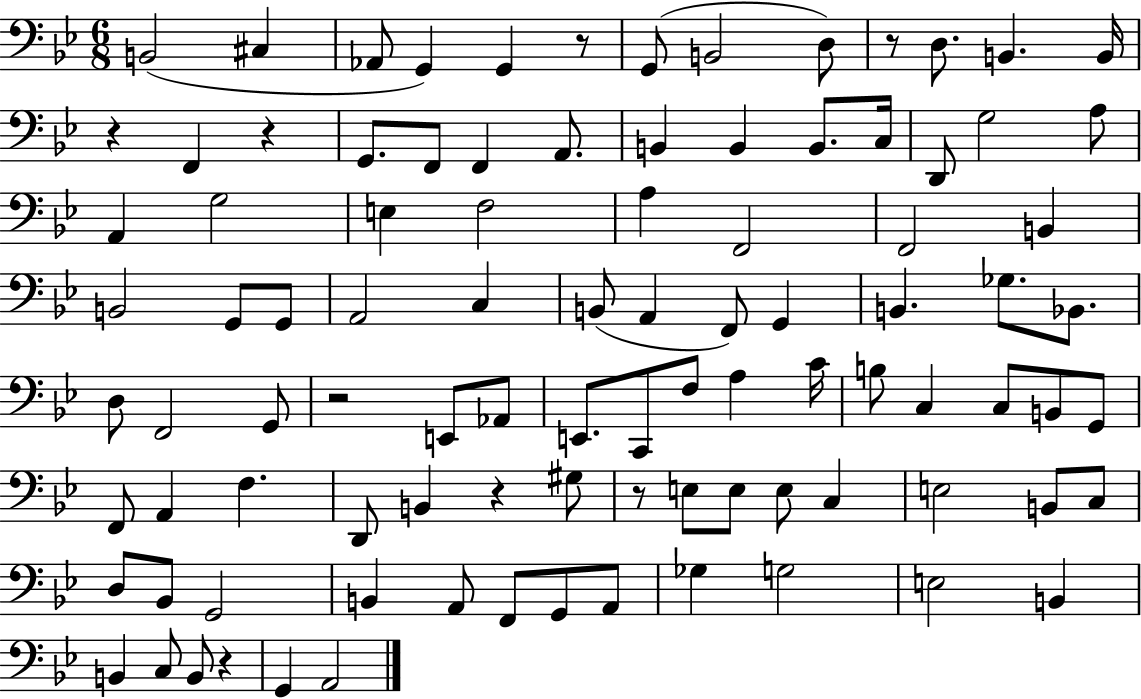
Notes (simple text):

B2/h C#3/q Ab2/e G2/q G2/q R/e G2/e B2/h D3/e R/e D3/e. B2/q. B2/s R/q F2/q R/q G2/e. F2/e F2/q A2/e. B2/q B2/q B2/e. C3/s D2/e G3/h A3/e A2/q G3/h E3/q F3/h A3/q F2/h F2/h B2/q B2/h G2/e G2/e A2/h C3/q B2/e A2/q F2/e G2/q B2/q. Gb3/e. Bb2/e. D3/e F2/h G2/e R/h E2/e Ab2/e E2/e. C2/e F3/e A3/q C4/s B3/e C3/q C3/e B2/e G2/e F2/e A2/q F3/q. D2/e B2/q R/q G#3/e R/e E3/e E3/e E3/e C3/q E3/h B2/e C3/e D3/e Bb2/e G2/h B2/q A2/e F2/e G2/e A2/e Gb3/q G3/h E3/h B2/q B2/q C3/e B2/e R/q G2/q A2/h